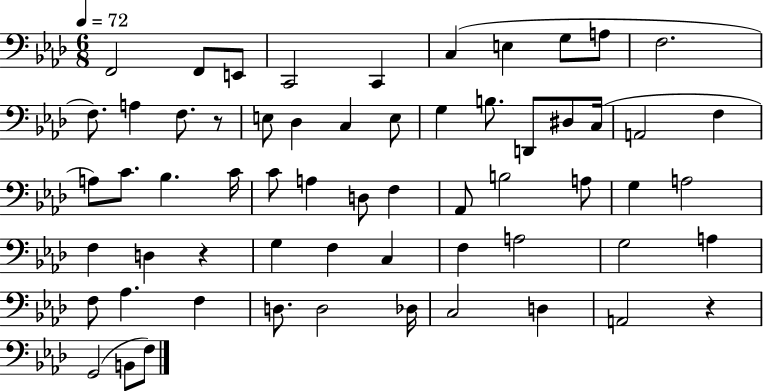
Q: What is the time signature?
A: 6/8